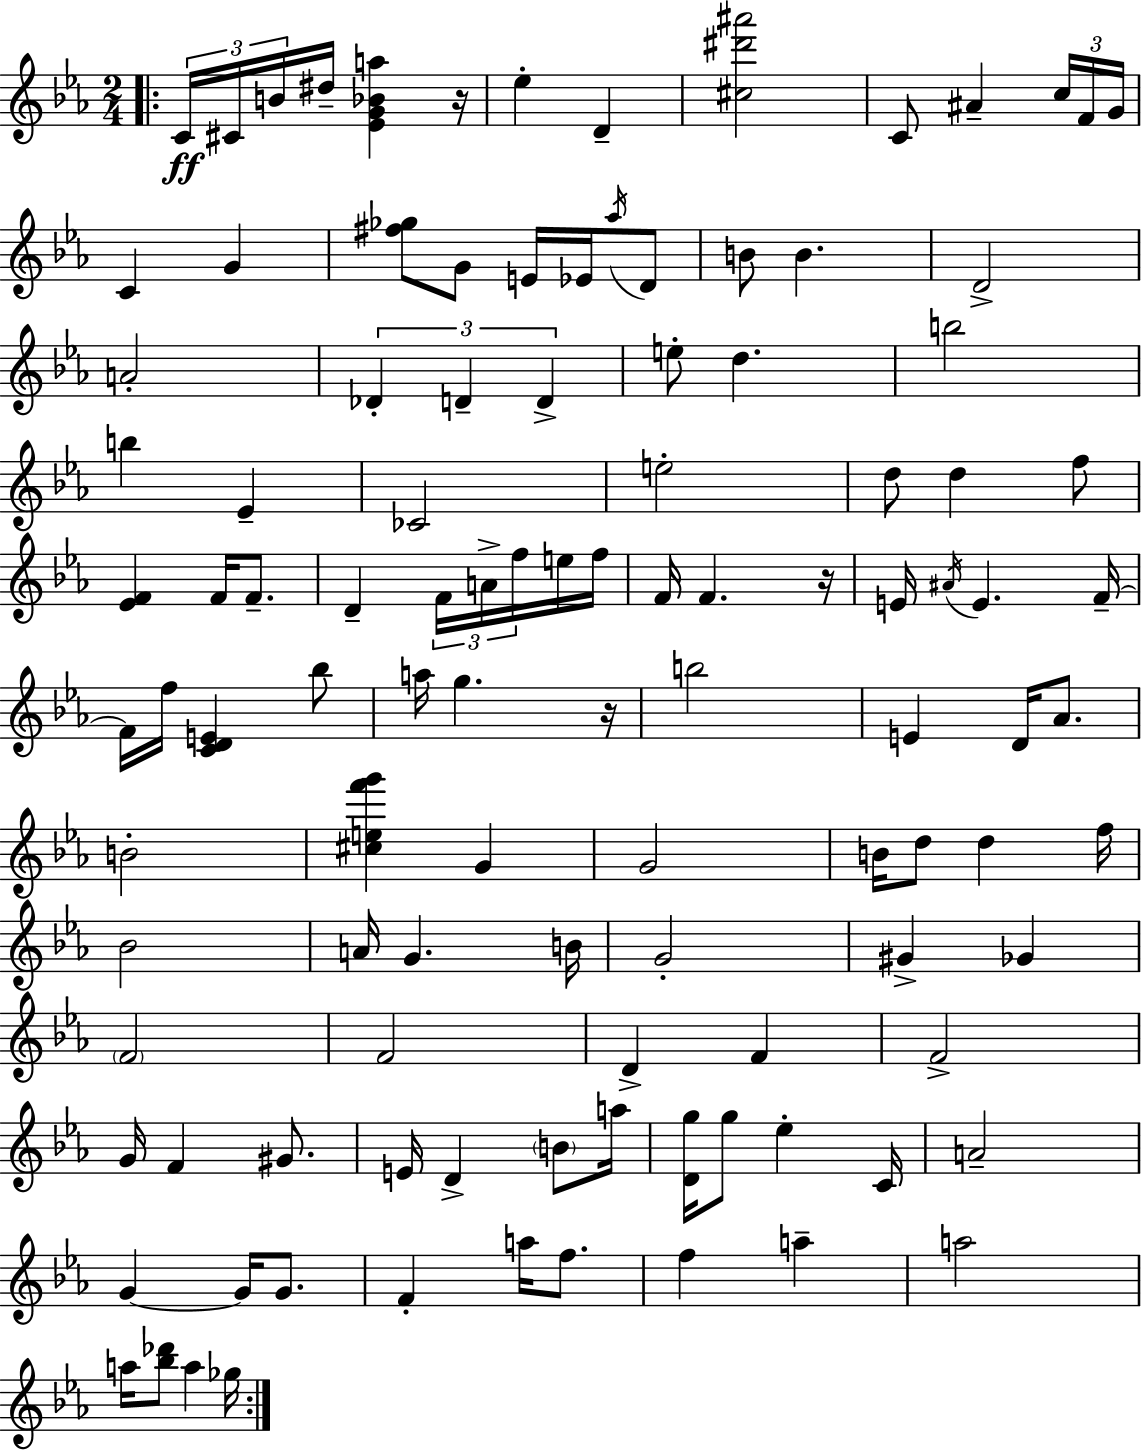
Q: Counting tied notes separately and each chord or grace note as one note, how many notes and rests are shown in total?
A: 111